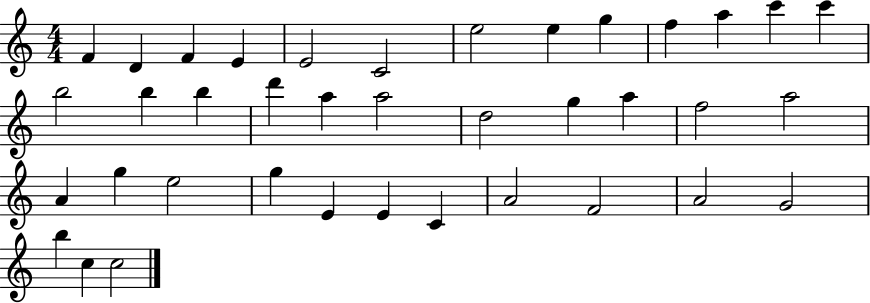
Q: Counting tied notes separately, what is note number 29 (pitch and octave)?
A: E4